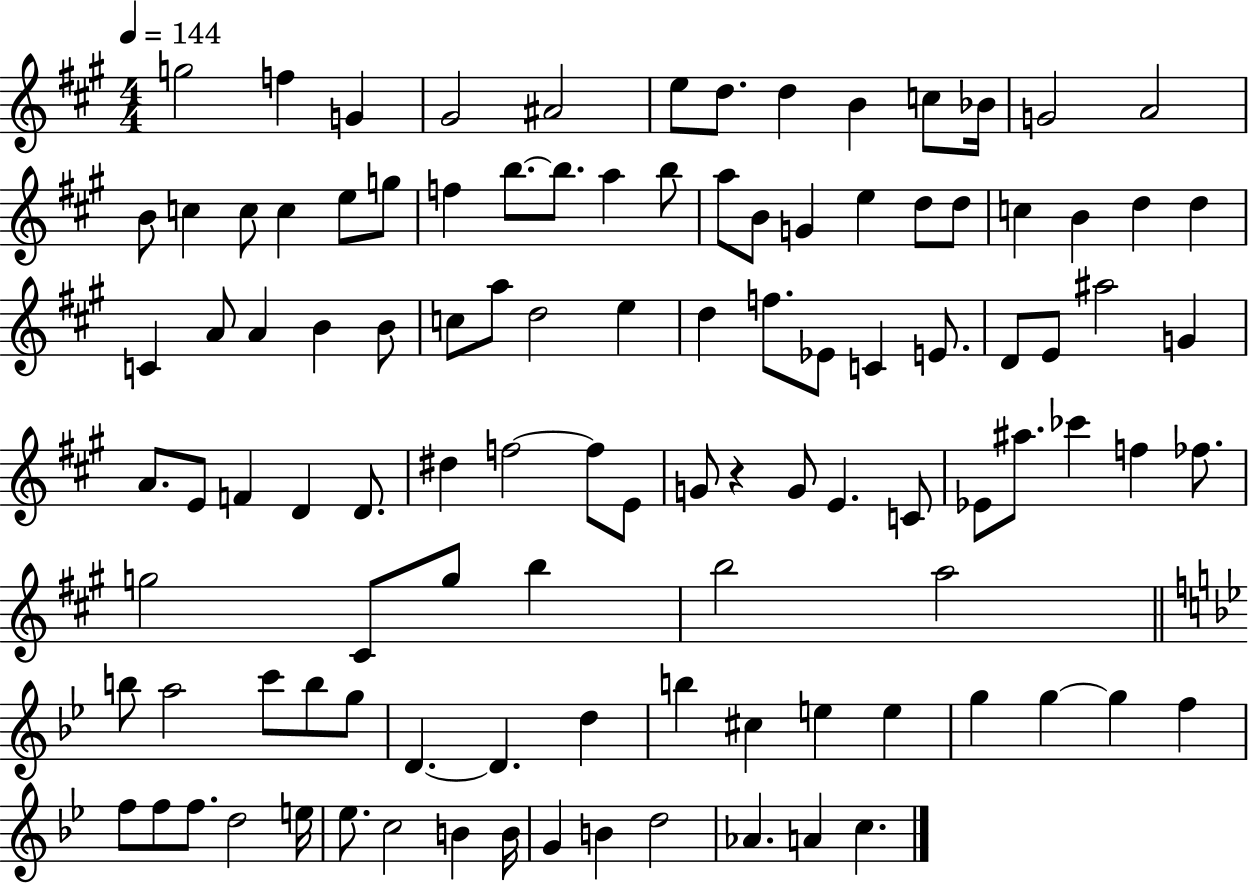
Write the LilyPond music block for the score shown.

{
  \clef treble
  \numericTimeSignature
  \time 4/4
  \key a \major
  \tempo 4 = 144
  g''2 f''4 g'4 | gis'2 ais'2 | e''8 d''8. d''4 b'4 c''8 bes'16 | g'2 a'2 | \break b'8 c''4 c''8 c''4 e''8 g''8 | f''4 b''8.~ b''8. a''4 b''8 | a''8 b'8 g'4 e''4 d''8 d''8 | c''4 b'4 d''4 d''4 | \break c'4 a'8 a'4 b'4 b'8 | c''8 a''8 d''2 e''4 | d''4 f''8. ees'8 c'4 e'8. | d'8 e'8 ais''2 g'4 | \break a'8. e'8 f'4 d'4 d'8. | dis''4 f''2~ f''8 e'8 | g'8 r4 g'8 e'4. c'8 | ees'8 ais''8. ces'''4 f''4 fes''8. | \break g''2 cis'8 g''8 b''4 | b''2 a''2 | \bar "||" \break \key bes \major b''8 a''2 c'''8 b''8 g''8 | d'4.~ d'4. d''4 | b''4 cis''4 e''4 e''4 | g''4 g''4~ g''4 f''4 | \break f''8 f''8 f''8. d''2 e''16 | ees''8. c''2 b'4 b'16 | g'4 b'4 d''2 | aes'4. a'4 c''4. | \break \bar "|."
}